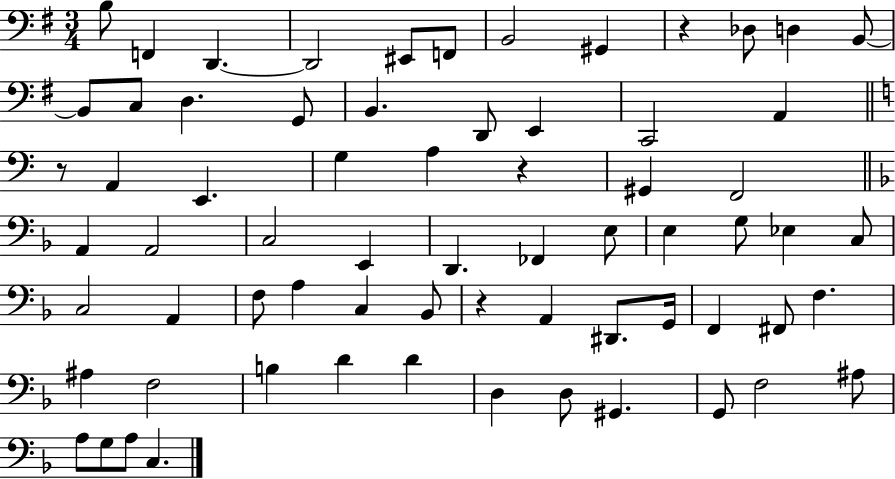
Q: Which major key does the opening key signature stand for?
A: G major